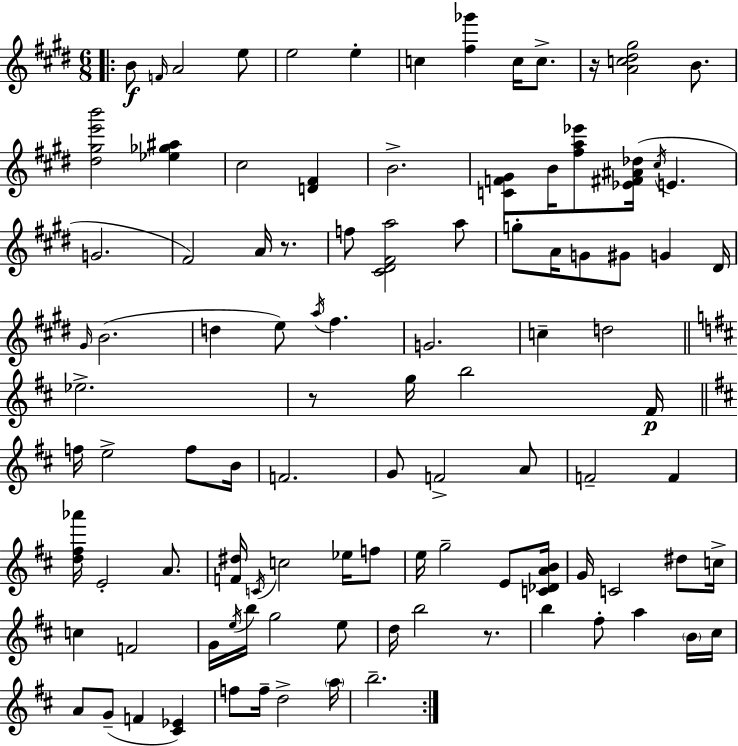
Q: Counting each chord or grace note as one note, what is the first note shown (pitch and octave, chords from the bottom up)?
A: B4